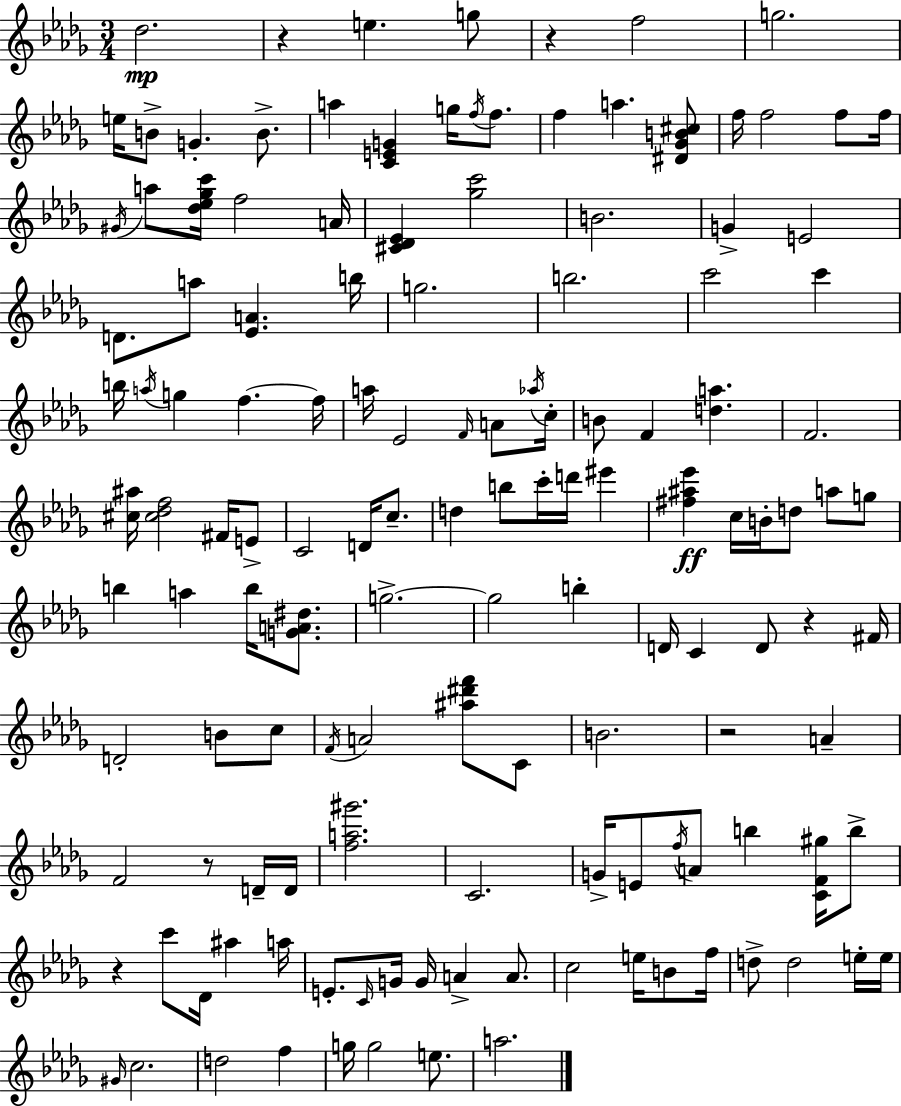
Db5/h. R/q E5/q. G5/e R/q F5/h G5/h. E5/s B4/e G4/q. B4/e. A5/q [C4,E4,G4]/q G5/s {F5/s} F5/e. F5/q A5/q. [D#4,Gb4,B4,C#5]/e F5/s F5/h F5/e F5/s {G#4/s} A5/e [Db5,Eb5,Gb5,C6]/s F5/h A4/s [C#4,Db4,Eb4]/q [Gb5,C6]/h B4/h. G4/q E4/h D4/e. A5/e [Eb4,A4]/q. B5/s G5/h. B5/h. C6/h C6/q B5/s {A5/s} G5/q F5/q. F5/s A5/s Eb4/h {F4/s} A4/e {Ab5/s} C5/s B4/e F4/q [D5,A5]/q. F4/h. [C#5,A#5]/s [C#5,Db5,F5]/h F#4/s E4/e C4/h D4/s C5/e. D5/q B5/e C6/s D6/s E#6/q [F#5,A#5,Eb6]/q C5/s B4/s D5/e A5/e G5/e B5/q A5/q B5/s [G4,A4,D#5]/e. G5/h. G5/h B5/q D4/s C4/q D4/e R/q F#4/s D4/h B4/e C5/e {F4/s} A4/h [A#5,D#6,F6]/e C4/e B4/h. R/h A4/q F4/h R/e D4/s D4/s [F5,A5,G#6]/h. C4/h. G4/s E4/e {F5/s} A4/e B5/q [C4,F4,G#5]/s B5/e R/q C6/e Db4/s A#5/q A5/s E4/e. {C4/s} G4/s G4/s A4/q A4/e. C5/h E5/s B4/e F5/s D5/e D5/h E5/s E5/s {G#4/s} C5/h. D5/h F5/q G5/s G5/h E5/e. A5/h.